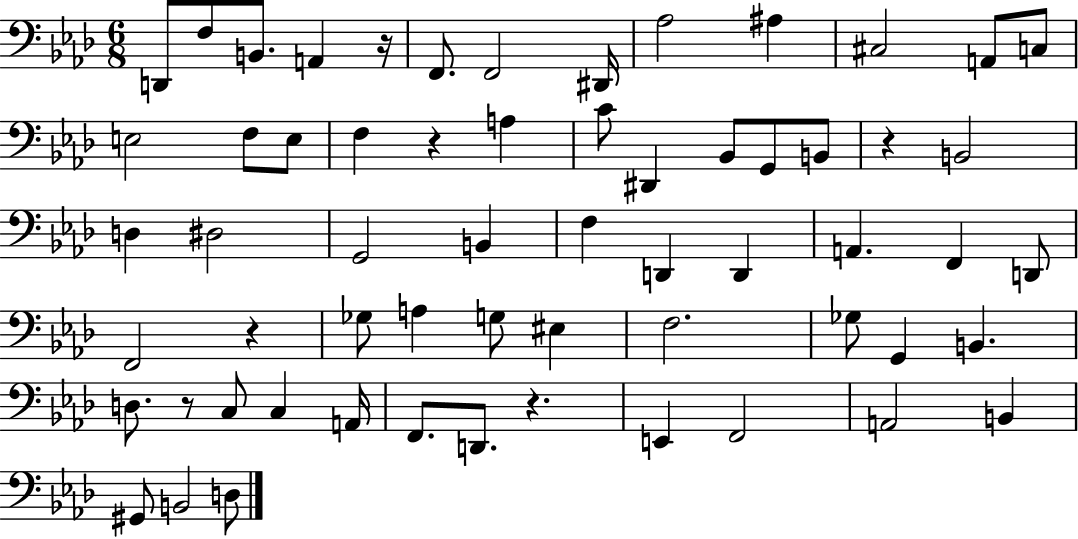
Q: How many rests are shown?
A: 6